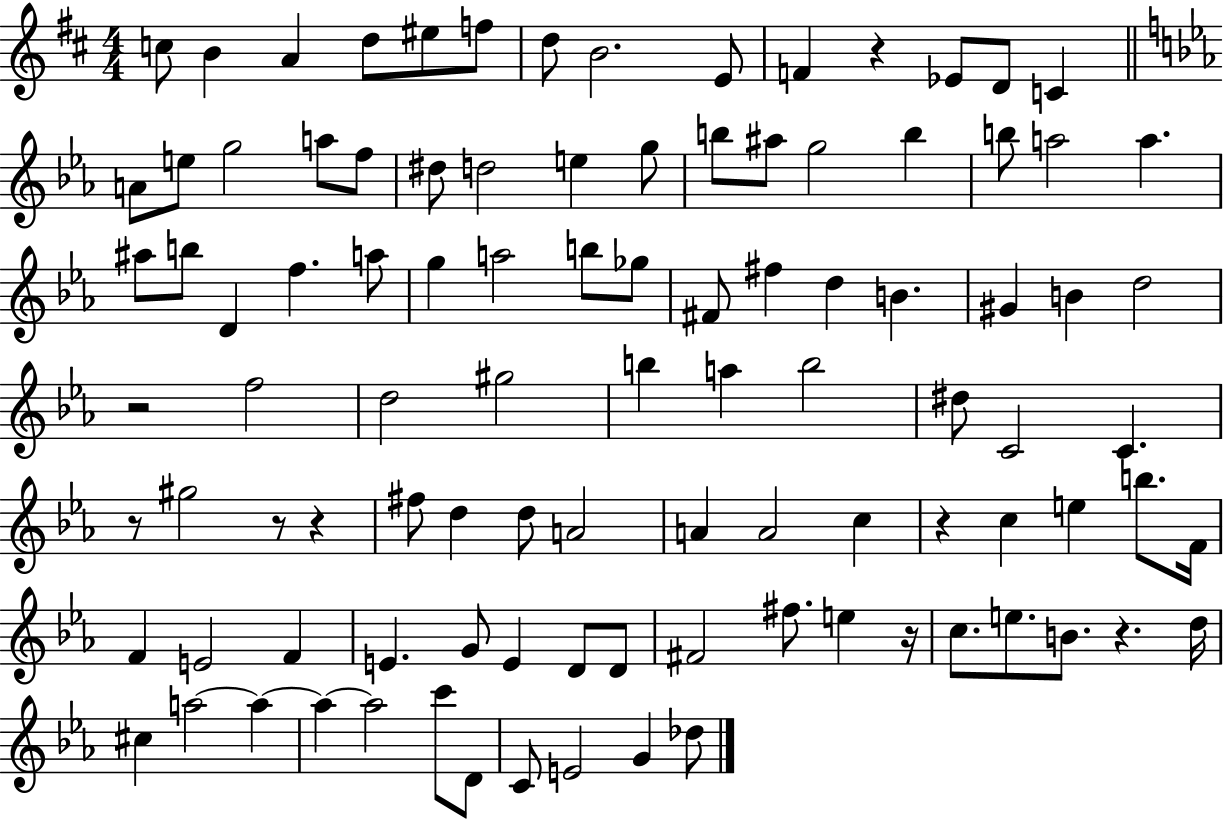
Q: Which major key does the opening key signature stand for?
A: D major